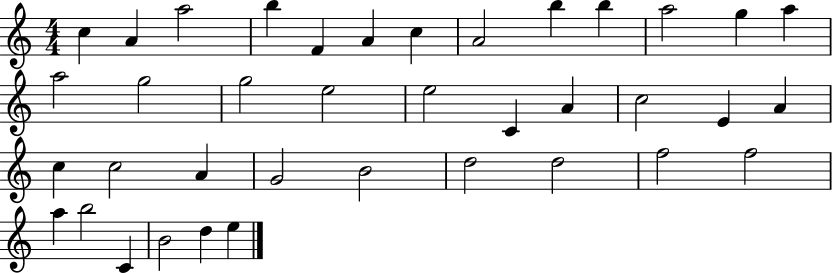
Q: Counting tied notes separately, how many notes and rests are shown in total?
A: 38